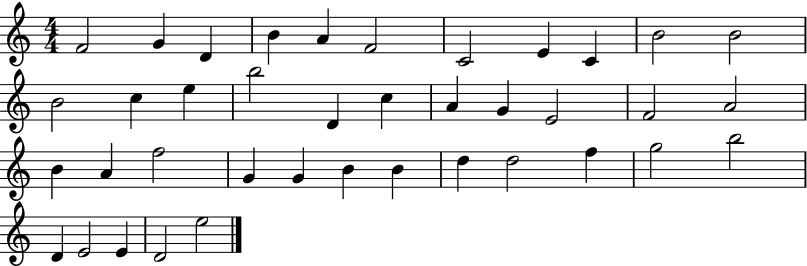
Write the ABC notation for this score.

X:1
T:
M:4/4
L:1/8
K:C
F4 G2 D2 | B2 A2 F4 | C4 E2 C2 | B4 B4 |
B4 c2 e2 | b4 D2 c2 | A2 G2 E4 | F4 A4 |
B2 A2 f4 | G2 G2 B2 B2 | d2 d4 f2 | g4 b4 |
D2 E4 E2 | D4 e4 |]